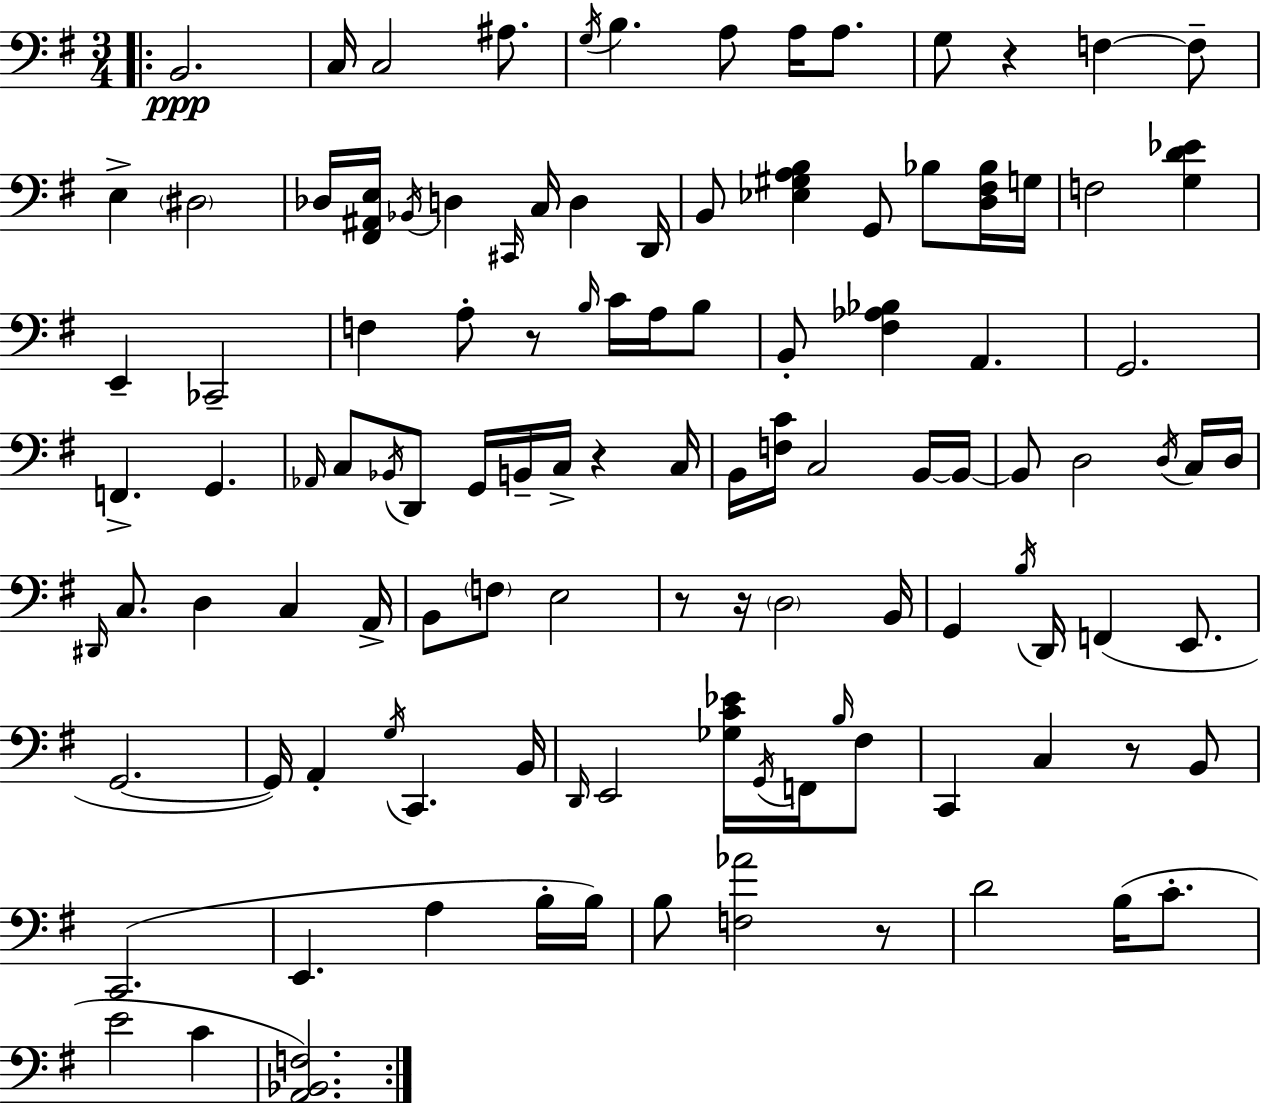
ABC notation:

X:1
T:
M:3/4
L:1/8
K:G clef=bass
|: !ppp!B,,6 | C,/2 C,4 ^A,3/2 | {/G,/2} B,3 A, A,/2 A,3/2 | G, z2 =F,2- !tenuto!=F, |
!accent!E,2 ^D,4 | _D,/2 [F,,^A,,E,]/2 {/_B,,/2} =D,2 {^C,,/2} =C,/2 =D,2 =D,,/2 | B,, [_E,^G,A,B,]2 =G,, _B, [D,F,_B,]/2 =G,/2 | =F,4 [G,D_E]2 |
!tenuto!E,,2 !tenuto!_C,,4 | =F,2 .A, z {B,/2} C/2 A,/2 B, | .B,, [F,_A,_B,]2 =A,,3 | G,,6 |
!accent!=F,,3 G,,3 | {_A,,/2} C, {/_B,,/2} D,, G,,/2 !tenuto!=B,,/2 !accent!C,/2 z2 C,/2 | B,,/2 [=F,C]/2 C,4 B,,/2- B,,/2- | B,, D,4 {/D,/2} C,/2 D,/2 |
{^D,,/2} C,3/2 =D,2 C,2 !accent!A,,/2 | B,, =F, E,4 | z z/2 D,4 B,,/2 | G,,2 {/B,/2} D,,/2 (=F,,2 E,,3/2 |
G,,6- | G,,/2) .A,,2 {/G,/2} C,,3 B,,/2 | {D,,/2} E,,4 [_G,C_E]/2 {/=G,,/2} =F,,/2 {B,/2} ^F, | C,,2 C,2 z B,, |
(C,,6 | E,,3 A,2 .B,/2 B,/2) | B, [=F,_A]4 z | D4 (B,/2 .C3/2 |
E4 C2 | [A,,_B,,=F,]6) :|